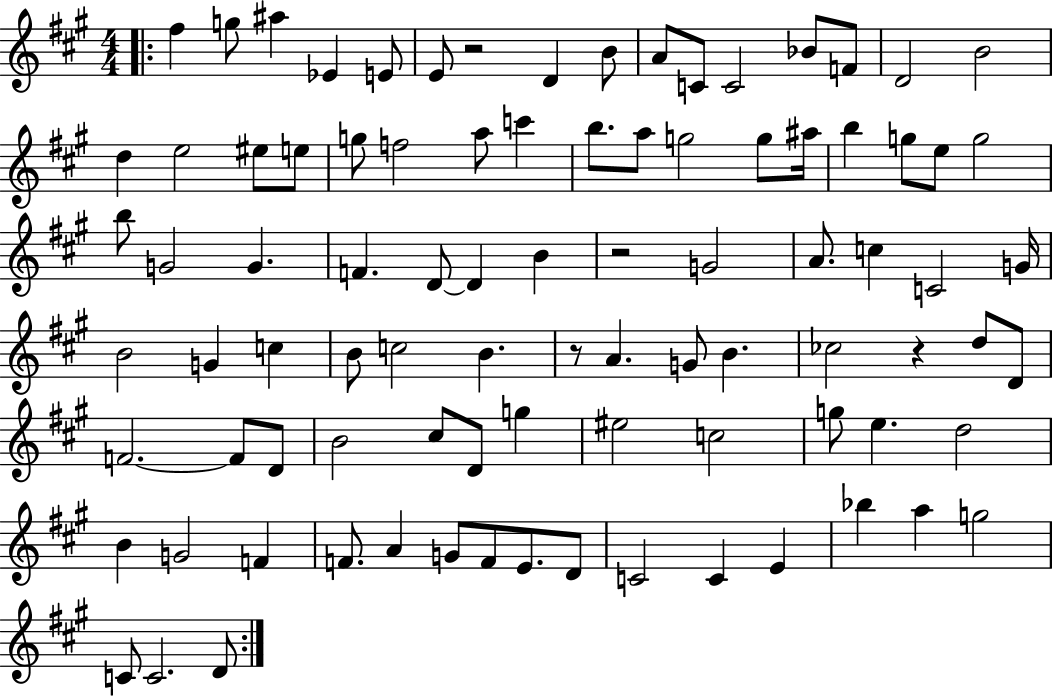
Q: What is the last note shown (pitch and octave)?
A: D4